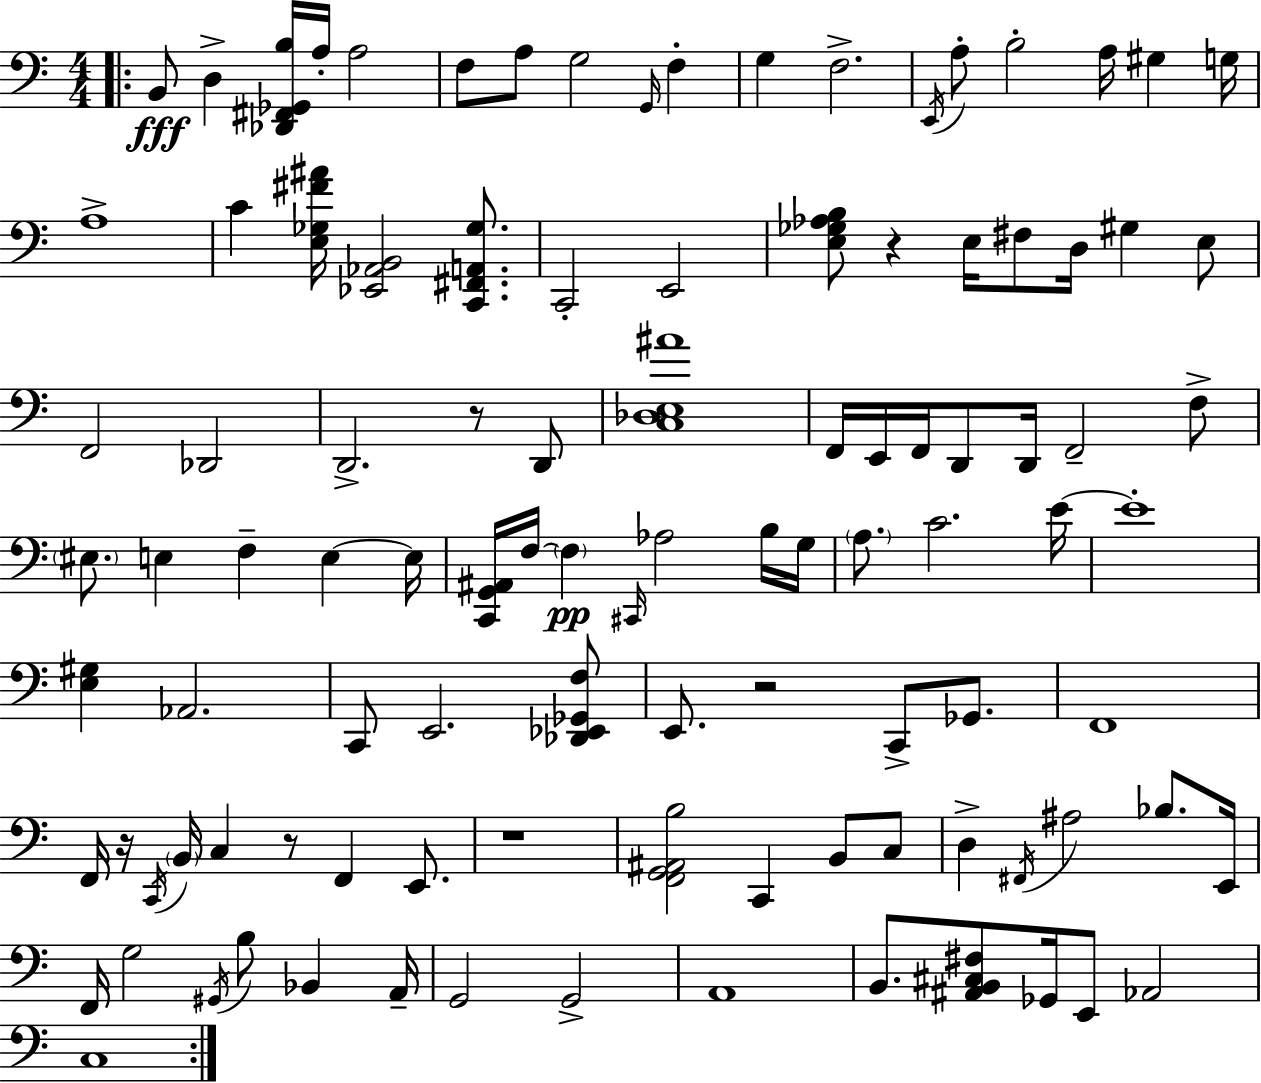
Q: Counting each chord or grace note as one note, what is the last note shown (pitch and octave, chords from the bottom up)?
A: C3